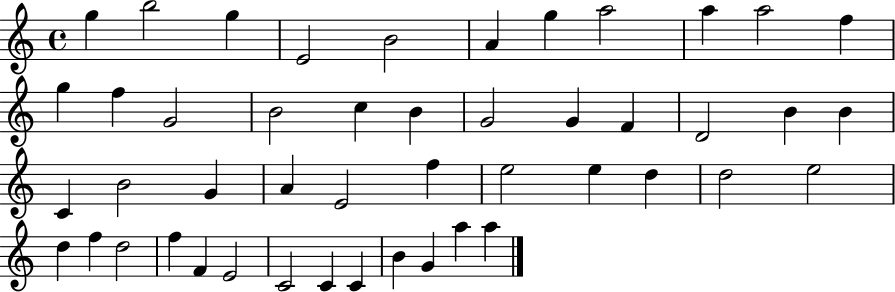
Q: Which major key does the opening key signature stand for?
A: C major